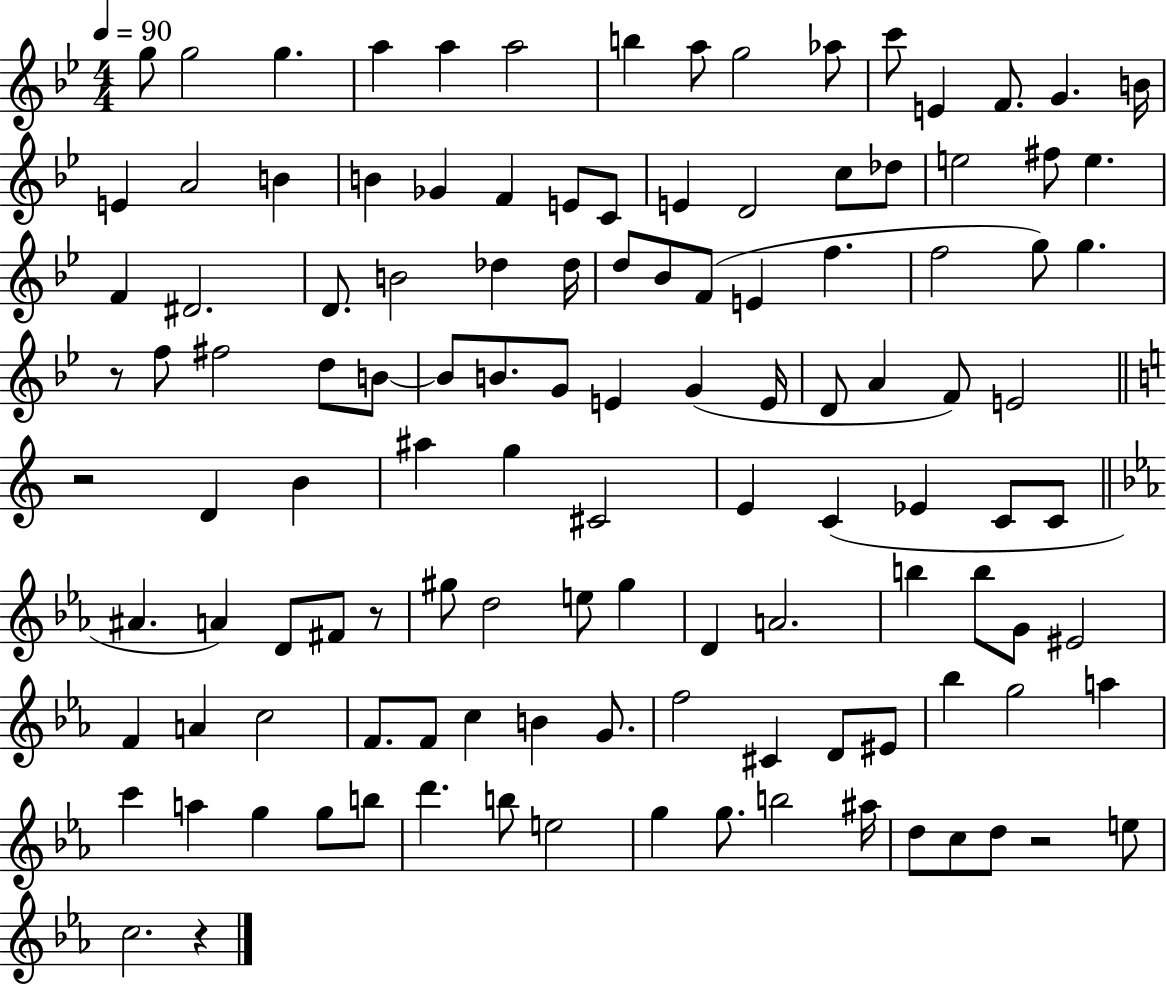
{
  \clef treble
  \numericTimeSignature
  \time 4/4
  \key bes \major
  \tempo 4 = 90
  g''8 g''2 g''4. | a''4 a''4 a''2 | b''4 a''8 g''2 aes''8 | c'''8 e'4 f'8. g'4. b'16 | \break e'4 a'2 b'4 | b'4 ges'4 f'4 e'8 c'8 | e'4 d'2 c''8 des''8 | e''2 fis''8 e''4. | \break f'4 dis'2. | d'8. b'2 des''4 des''16 | d''8 bes'8 f'8( e'4 f''4. | f''2 g''8) g''4. | \break r8 f''8 fis''2 d''8 b'8~ | b'8 b'8. g'8 e'4 g'4( e'16 | d'8 a'4 f'8) e'2 | \bar "||" \break \key a \minor r2 d'4 b'4 | ais''4 g''4 cis'2 | e'4 c'4( ees'4 c'8 c'8 | \bar "||" \break \key c \minor ais'4. a'4) d'8 fis'8 r8 | gis''8 d''2 e''8 gis''4 | d'4 a'2. | b''4 b''8 g'8 eis'2 | \break f'4 a'4 c''2 | f'8. f'8 c''4 b'4 g'8. | f''2 cis'4 d'8 eis'8 | bes''4 g''2 a''4 | \break c'''4 a''4 g''4 g''8 b''8 | d'''4. b''8 e''2 | g''4 g''8. b''2 ais''16 | d''8 c''8 d''8 r2 e''8 | \break c''2. r4 | \bar "|."
}